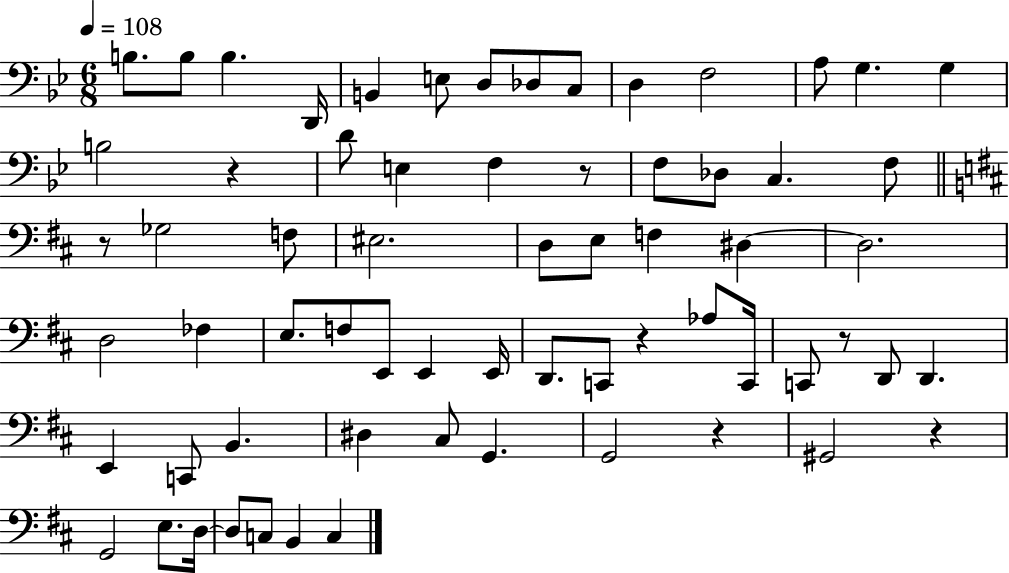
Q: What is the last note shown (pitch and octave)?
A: C3